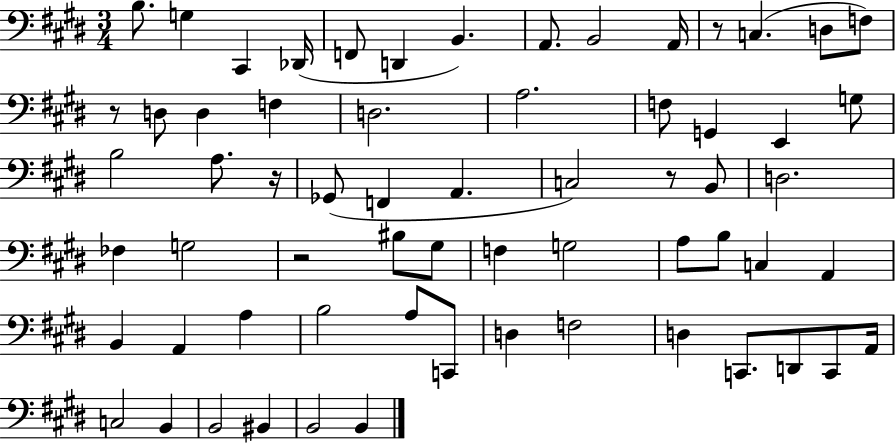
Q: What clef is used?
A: bass